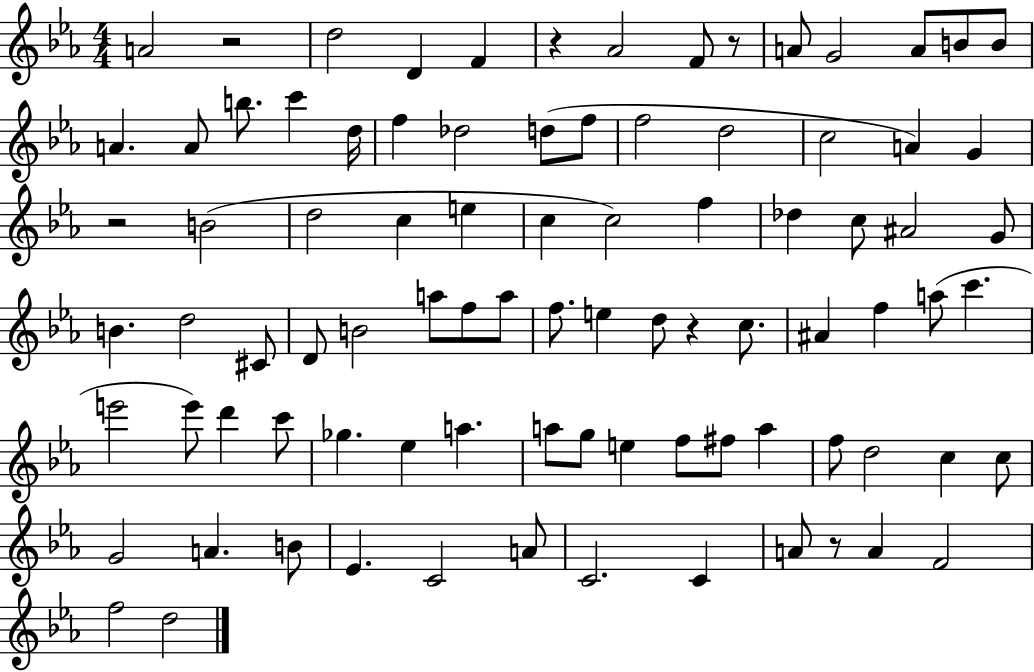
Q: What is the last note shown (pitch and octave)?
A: D5